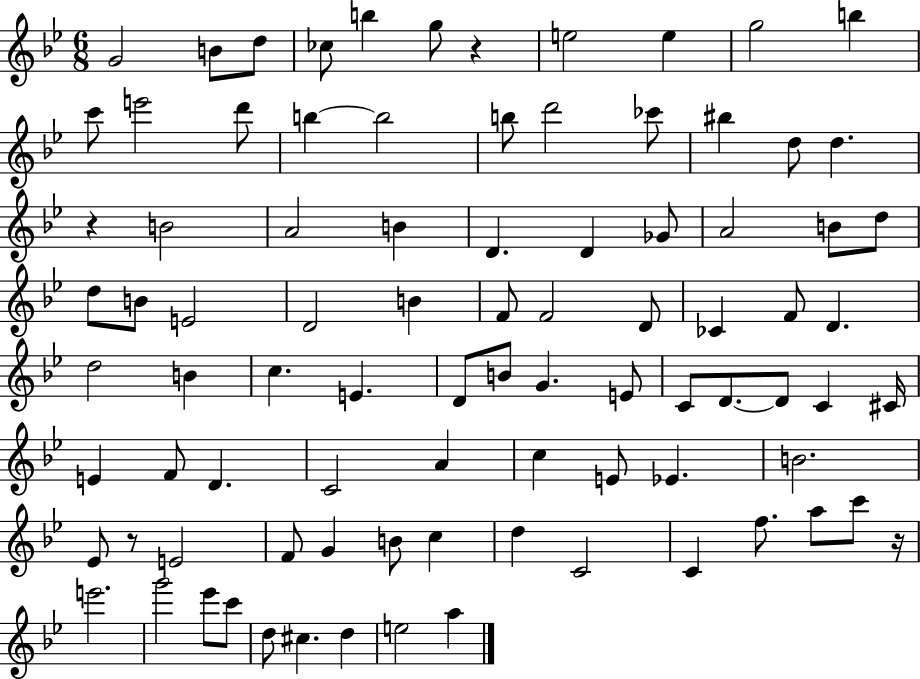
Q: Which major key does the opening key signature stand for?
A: Bb major